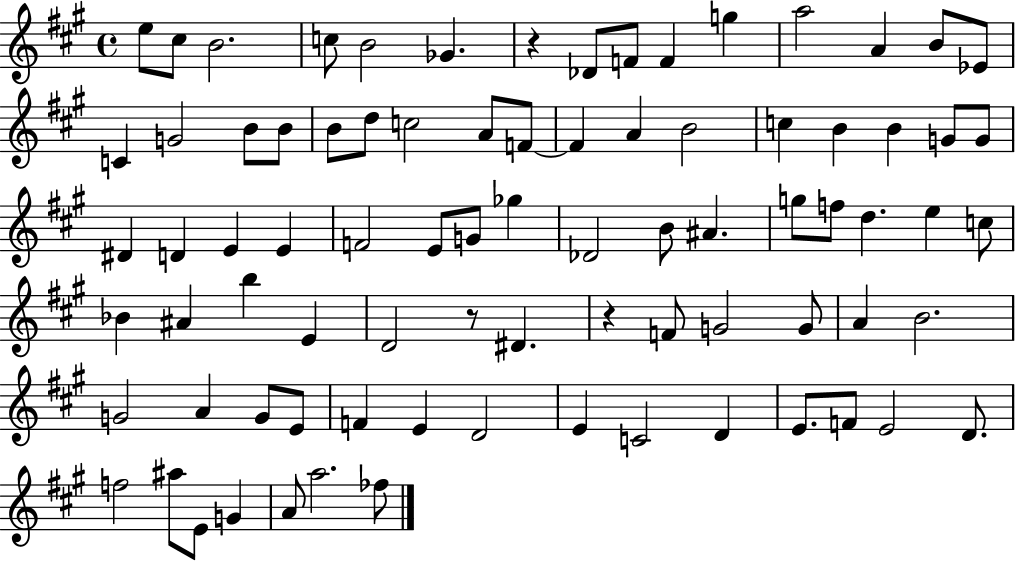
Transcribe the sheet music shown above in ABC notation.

X:1
T:
M:C
L:1/8
K:A
e c B6 | =c B4 _G3 | z2 _D =F =F2 =g2 | a4 A2 B _E |
=C2 =G4 B B | B d =c4 A =F- | =F2 A2 B4 | =c2 B2 B2 =G =G |
^D2 =D2 E2 E2 | =F4 E =G _g2 | _D4 B ^A3 | =g =f d3 e2 =c |
_B2 ^A2 =b2 E2 | D4 z ^D3 | z2 =F =G4 =G | A2 B6 |
=G4 A2 =G E | =F2 E2 D4 | E2 =C4 D2 | E3/2 =F E4 D3/2 |
=f4 ^a E =G2 | A a6 _f |]